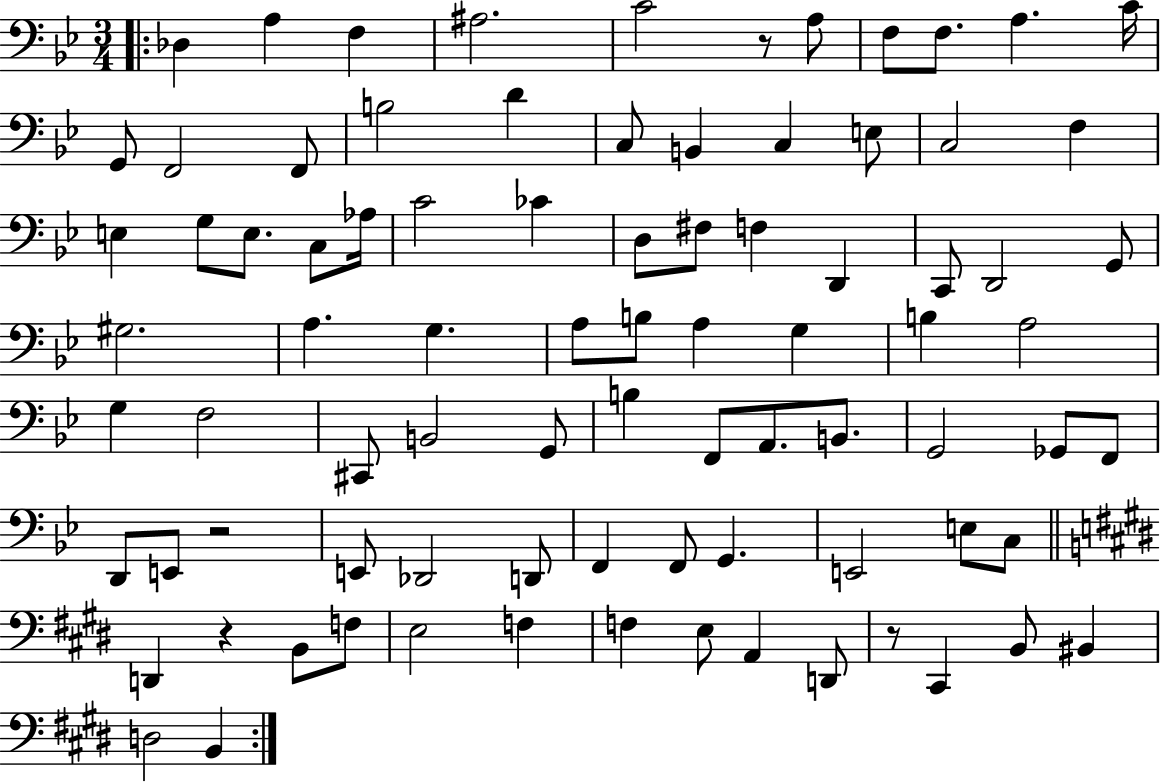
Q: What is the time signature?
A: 3/4